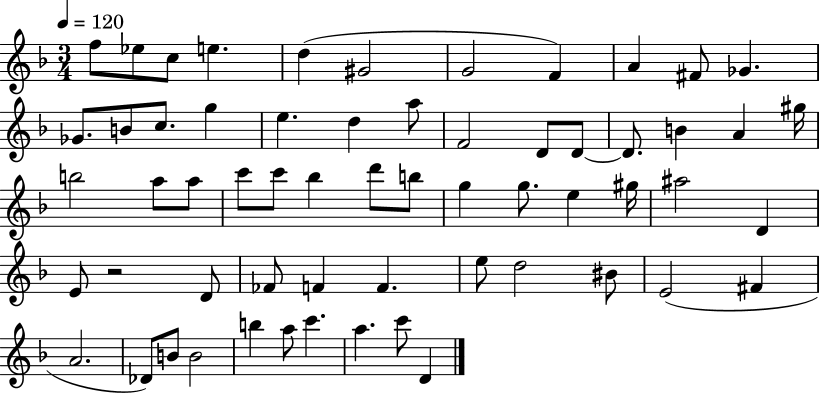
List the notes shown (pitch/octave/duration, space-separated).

F5/e Eb5/e C5/e E5/q. D5/q G#4/h G4/h F4/q A4/q F#4/e Gb4/q. Gb4/e. B4/e C5/e. G5/q E5/q. D5/q A5/e F4/h D4/e D4/e D4/e. B4/q A4/q G#5/s B5/h A5/e A5/e C6/e C6/e Bb5/q D6/e B5/e G5/q G5/e. E5/q G#5/s A#5/h D4/q E4/e R/h D4/e Fb4/e F4/q F4/q. E5/e D5/h B#4/e E4/h F#4/q A4/h. Db4/e B4/e B4/h B5/q A5/e C6/q. A5/q. C6/e D4/q